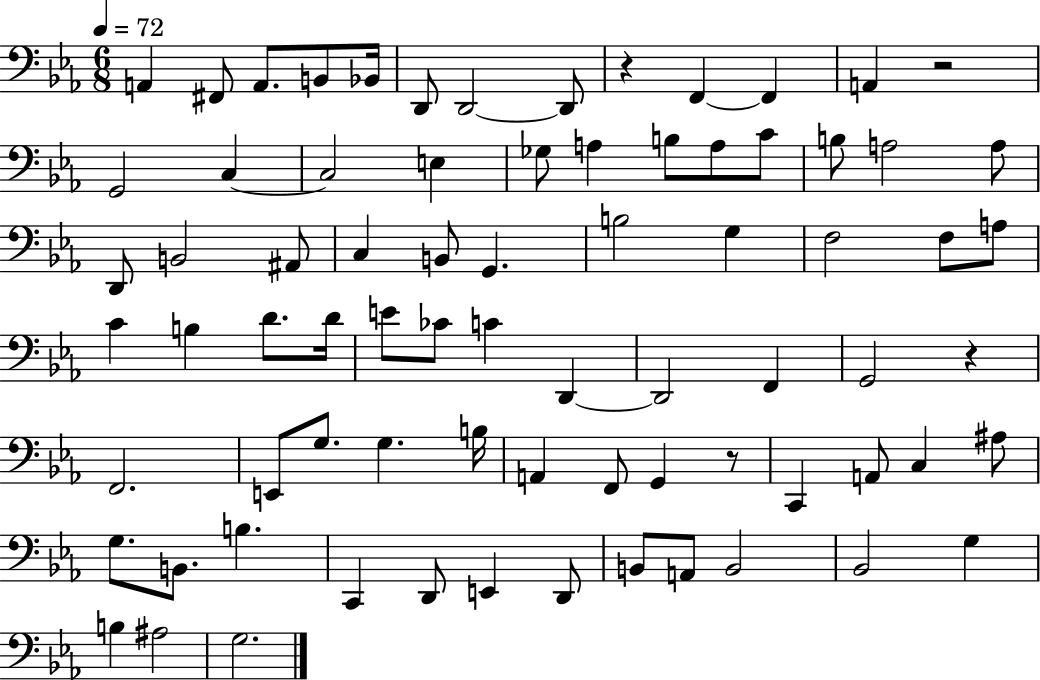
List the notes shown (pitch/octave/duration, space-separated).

A2/q F#2/e A2/e. B2/e Bb2/s D2/e D2/h D2/e R/q F2/q F2/q A2/q R/h G2/h C3/q C3/h E3/q Gb3/e A3/q B3/e A3/e C4/e B3/e A3/h A3/e D2/e B2/h A#2/e C3/q B2/e G2/q. B3/h G3/q F3/h F3/e A3/e C4/q B3/q D4/e. D4/s E4/e Cb4/e C4/q D2/q D2/h F2/q G2/h R/q F2/h. E2/e G3/e. G3/q. B3/s A2/q F2/e G2/q R/e C2/q A2/e C3/q A#3/e G3/e. B2/e. B3/q. C2/q D2/e E2/q D2/e B2/e A2/e B2/h Bb2/h G3/q B3/q A#3/h G3/h.